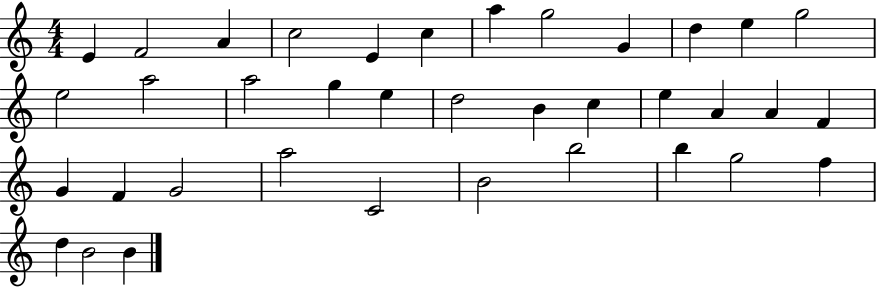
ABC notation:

X:1
T:
M:4/4
L:1/8
K:C
E2 F4 A2 | c4 E2 c2 | a2 g4 G2 | d2 e2 g4 |
e4 a4 | a4 g2 e2 | d4 B2 c2 | e2 A2 A2 F2 |
G2 F2 G4 | a4 C4 | B4 b4 | b2 g4 f2 |
d2 B4 B2 |]